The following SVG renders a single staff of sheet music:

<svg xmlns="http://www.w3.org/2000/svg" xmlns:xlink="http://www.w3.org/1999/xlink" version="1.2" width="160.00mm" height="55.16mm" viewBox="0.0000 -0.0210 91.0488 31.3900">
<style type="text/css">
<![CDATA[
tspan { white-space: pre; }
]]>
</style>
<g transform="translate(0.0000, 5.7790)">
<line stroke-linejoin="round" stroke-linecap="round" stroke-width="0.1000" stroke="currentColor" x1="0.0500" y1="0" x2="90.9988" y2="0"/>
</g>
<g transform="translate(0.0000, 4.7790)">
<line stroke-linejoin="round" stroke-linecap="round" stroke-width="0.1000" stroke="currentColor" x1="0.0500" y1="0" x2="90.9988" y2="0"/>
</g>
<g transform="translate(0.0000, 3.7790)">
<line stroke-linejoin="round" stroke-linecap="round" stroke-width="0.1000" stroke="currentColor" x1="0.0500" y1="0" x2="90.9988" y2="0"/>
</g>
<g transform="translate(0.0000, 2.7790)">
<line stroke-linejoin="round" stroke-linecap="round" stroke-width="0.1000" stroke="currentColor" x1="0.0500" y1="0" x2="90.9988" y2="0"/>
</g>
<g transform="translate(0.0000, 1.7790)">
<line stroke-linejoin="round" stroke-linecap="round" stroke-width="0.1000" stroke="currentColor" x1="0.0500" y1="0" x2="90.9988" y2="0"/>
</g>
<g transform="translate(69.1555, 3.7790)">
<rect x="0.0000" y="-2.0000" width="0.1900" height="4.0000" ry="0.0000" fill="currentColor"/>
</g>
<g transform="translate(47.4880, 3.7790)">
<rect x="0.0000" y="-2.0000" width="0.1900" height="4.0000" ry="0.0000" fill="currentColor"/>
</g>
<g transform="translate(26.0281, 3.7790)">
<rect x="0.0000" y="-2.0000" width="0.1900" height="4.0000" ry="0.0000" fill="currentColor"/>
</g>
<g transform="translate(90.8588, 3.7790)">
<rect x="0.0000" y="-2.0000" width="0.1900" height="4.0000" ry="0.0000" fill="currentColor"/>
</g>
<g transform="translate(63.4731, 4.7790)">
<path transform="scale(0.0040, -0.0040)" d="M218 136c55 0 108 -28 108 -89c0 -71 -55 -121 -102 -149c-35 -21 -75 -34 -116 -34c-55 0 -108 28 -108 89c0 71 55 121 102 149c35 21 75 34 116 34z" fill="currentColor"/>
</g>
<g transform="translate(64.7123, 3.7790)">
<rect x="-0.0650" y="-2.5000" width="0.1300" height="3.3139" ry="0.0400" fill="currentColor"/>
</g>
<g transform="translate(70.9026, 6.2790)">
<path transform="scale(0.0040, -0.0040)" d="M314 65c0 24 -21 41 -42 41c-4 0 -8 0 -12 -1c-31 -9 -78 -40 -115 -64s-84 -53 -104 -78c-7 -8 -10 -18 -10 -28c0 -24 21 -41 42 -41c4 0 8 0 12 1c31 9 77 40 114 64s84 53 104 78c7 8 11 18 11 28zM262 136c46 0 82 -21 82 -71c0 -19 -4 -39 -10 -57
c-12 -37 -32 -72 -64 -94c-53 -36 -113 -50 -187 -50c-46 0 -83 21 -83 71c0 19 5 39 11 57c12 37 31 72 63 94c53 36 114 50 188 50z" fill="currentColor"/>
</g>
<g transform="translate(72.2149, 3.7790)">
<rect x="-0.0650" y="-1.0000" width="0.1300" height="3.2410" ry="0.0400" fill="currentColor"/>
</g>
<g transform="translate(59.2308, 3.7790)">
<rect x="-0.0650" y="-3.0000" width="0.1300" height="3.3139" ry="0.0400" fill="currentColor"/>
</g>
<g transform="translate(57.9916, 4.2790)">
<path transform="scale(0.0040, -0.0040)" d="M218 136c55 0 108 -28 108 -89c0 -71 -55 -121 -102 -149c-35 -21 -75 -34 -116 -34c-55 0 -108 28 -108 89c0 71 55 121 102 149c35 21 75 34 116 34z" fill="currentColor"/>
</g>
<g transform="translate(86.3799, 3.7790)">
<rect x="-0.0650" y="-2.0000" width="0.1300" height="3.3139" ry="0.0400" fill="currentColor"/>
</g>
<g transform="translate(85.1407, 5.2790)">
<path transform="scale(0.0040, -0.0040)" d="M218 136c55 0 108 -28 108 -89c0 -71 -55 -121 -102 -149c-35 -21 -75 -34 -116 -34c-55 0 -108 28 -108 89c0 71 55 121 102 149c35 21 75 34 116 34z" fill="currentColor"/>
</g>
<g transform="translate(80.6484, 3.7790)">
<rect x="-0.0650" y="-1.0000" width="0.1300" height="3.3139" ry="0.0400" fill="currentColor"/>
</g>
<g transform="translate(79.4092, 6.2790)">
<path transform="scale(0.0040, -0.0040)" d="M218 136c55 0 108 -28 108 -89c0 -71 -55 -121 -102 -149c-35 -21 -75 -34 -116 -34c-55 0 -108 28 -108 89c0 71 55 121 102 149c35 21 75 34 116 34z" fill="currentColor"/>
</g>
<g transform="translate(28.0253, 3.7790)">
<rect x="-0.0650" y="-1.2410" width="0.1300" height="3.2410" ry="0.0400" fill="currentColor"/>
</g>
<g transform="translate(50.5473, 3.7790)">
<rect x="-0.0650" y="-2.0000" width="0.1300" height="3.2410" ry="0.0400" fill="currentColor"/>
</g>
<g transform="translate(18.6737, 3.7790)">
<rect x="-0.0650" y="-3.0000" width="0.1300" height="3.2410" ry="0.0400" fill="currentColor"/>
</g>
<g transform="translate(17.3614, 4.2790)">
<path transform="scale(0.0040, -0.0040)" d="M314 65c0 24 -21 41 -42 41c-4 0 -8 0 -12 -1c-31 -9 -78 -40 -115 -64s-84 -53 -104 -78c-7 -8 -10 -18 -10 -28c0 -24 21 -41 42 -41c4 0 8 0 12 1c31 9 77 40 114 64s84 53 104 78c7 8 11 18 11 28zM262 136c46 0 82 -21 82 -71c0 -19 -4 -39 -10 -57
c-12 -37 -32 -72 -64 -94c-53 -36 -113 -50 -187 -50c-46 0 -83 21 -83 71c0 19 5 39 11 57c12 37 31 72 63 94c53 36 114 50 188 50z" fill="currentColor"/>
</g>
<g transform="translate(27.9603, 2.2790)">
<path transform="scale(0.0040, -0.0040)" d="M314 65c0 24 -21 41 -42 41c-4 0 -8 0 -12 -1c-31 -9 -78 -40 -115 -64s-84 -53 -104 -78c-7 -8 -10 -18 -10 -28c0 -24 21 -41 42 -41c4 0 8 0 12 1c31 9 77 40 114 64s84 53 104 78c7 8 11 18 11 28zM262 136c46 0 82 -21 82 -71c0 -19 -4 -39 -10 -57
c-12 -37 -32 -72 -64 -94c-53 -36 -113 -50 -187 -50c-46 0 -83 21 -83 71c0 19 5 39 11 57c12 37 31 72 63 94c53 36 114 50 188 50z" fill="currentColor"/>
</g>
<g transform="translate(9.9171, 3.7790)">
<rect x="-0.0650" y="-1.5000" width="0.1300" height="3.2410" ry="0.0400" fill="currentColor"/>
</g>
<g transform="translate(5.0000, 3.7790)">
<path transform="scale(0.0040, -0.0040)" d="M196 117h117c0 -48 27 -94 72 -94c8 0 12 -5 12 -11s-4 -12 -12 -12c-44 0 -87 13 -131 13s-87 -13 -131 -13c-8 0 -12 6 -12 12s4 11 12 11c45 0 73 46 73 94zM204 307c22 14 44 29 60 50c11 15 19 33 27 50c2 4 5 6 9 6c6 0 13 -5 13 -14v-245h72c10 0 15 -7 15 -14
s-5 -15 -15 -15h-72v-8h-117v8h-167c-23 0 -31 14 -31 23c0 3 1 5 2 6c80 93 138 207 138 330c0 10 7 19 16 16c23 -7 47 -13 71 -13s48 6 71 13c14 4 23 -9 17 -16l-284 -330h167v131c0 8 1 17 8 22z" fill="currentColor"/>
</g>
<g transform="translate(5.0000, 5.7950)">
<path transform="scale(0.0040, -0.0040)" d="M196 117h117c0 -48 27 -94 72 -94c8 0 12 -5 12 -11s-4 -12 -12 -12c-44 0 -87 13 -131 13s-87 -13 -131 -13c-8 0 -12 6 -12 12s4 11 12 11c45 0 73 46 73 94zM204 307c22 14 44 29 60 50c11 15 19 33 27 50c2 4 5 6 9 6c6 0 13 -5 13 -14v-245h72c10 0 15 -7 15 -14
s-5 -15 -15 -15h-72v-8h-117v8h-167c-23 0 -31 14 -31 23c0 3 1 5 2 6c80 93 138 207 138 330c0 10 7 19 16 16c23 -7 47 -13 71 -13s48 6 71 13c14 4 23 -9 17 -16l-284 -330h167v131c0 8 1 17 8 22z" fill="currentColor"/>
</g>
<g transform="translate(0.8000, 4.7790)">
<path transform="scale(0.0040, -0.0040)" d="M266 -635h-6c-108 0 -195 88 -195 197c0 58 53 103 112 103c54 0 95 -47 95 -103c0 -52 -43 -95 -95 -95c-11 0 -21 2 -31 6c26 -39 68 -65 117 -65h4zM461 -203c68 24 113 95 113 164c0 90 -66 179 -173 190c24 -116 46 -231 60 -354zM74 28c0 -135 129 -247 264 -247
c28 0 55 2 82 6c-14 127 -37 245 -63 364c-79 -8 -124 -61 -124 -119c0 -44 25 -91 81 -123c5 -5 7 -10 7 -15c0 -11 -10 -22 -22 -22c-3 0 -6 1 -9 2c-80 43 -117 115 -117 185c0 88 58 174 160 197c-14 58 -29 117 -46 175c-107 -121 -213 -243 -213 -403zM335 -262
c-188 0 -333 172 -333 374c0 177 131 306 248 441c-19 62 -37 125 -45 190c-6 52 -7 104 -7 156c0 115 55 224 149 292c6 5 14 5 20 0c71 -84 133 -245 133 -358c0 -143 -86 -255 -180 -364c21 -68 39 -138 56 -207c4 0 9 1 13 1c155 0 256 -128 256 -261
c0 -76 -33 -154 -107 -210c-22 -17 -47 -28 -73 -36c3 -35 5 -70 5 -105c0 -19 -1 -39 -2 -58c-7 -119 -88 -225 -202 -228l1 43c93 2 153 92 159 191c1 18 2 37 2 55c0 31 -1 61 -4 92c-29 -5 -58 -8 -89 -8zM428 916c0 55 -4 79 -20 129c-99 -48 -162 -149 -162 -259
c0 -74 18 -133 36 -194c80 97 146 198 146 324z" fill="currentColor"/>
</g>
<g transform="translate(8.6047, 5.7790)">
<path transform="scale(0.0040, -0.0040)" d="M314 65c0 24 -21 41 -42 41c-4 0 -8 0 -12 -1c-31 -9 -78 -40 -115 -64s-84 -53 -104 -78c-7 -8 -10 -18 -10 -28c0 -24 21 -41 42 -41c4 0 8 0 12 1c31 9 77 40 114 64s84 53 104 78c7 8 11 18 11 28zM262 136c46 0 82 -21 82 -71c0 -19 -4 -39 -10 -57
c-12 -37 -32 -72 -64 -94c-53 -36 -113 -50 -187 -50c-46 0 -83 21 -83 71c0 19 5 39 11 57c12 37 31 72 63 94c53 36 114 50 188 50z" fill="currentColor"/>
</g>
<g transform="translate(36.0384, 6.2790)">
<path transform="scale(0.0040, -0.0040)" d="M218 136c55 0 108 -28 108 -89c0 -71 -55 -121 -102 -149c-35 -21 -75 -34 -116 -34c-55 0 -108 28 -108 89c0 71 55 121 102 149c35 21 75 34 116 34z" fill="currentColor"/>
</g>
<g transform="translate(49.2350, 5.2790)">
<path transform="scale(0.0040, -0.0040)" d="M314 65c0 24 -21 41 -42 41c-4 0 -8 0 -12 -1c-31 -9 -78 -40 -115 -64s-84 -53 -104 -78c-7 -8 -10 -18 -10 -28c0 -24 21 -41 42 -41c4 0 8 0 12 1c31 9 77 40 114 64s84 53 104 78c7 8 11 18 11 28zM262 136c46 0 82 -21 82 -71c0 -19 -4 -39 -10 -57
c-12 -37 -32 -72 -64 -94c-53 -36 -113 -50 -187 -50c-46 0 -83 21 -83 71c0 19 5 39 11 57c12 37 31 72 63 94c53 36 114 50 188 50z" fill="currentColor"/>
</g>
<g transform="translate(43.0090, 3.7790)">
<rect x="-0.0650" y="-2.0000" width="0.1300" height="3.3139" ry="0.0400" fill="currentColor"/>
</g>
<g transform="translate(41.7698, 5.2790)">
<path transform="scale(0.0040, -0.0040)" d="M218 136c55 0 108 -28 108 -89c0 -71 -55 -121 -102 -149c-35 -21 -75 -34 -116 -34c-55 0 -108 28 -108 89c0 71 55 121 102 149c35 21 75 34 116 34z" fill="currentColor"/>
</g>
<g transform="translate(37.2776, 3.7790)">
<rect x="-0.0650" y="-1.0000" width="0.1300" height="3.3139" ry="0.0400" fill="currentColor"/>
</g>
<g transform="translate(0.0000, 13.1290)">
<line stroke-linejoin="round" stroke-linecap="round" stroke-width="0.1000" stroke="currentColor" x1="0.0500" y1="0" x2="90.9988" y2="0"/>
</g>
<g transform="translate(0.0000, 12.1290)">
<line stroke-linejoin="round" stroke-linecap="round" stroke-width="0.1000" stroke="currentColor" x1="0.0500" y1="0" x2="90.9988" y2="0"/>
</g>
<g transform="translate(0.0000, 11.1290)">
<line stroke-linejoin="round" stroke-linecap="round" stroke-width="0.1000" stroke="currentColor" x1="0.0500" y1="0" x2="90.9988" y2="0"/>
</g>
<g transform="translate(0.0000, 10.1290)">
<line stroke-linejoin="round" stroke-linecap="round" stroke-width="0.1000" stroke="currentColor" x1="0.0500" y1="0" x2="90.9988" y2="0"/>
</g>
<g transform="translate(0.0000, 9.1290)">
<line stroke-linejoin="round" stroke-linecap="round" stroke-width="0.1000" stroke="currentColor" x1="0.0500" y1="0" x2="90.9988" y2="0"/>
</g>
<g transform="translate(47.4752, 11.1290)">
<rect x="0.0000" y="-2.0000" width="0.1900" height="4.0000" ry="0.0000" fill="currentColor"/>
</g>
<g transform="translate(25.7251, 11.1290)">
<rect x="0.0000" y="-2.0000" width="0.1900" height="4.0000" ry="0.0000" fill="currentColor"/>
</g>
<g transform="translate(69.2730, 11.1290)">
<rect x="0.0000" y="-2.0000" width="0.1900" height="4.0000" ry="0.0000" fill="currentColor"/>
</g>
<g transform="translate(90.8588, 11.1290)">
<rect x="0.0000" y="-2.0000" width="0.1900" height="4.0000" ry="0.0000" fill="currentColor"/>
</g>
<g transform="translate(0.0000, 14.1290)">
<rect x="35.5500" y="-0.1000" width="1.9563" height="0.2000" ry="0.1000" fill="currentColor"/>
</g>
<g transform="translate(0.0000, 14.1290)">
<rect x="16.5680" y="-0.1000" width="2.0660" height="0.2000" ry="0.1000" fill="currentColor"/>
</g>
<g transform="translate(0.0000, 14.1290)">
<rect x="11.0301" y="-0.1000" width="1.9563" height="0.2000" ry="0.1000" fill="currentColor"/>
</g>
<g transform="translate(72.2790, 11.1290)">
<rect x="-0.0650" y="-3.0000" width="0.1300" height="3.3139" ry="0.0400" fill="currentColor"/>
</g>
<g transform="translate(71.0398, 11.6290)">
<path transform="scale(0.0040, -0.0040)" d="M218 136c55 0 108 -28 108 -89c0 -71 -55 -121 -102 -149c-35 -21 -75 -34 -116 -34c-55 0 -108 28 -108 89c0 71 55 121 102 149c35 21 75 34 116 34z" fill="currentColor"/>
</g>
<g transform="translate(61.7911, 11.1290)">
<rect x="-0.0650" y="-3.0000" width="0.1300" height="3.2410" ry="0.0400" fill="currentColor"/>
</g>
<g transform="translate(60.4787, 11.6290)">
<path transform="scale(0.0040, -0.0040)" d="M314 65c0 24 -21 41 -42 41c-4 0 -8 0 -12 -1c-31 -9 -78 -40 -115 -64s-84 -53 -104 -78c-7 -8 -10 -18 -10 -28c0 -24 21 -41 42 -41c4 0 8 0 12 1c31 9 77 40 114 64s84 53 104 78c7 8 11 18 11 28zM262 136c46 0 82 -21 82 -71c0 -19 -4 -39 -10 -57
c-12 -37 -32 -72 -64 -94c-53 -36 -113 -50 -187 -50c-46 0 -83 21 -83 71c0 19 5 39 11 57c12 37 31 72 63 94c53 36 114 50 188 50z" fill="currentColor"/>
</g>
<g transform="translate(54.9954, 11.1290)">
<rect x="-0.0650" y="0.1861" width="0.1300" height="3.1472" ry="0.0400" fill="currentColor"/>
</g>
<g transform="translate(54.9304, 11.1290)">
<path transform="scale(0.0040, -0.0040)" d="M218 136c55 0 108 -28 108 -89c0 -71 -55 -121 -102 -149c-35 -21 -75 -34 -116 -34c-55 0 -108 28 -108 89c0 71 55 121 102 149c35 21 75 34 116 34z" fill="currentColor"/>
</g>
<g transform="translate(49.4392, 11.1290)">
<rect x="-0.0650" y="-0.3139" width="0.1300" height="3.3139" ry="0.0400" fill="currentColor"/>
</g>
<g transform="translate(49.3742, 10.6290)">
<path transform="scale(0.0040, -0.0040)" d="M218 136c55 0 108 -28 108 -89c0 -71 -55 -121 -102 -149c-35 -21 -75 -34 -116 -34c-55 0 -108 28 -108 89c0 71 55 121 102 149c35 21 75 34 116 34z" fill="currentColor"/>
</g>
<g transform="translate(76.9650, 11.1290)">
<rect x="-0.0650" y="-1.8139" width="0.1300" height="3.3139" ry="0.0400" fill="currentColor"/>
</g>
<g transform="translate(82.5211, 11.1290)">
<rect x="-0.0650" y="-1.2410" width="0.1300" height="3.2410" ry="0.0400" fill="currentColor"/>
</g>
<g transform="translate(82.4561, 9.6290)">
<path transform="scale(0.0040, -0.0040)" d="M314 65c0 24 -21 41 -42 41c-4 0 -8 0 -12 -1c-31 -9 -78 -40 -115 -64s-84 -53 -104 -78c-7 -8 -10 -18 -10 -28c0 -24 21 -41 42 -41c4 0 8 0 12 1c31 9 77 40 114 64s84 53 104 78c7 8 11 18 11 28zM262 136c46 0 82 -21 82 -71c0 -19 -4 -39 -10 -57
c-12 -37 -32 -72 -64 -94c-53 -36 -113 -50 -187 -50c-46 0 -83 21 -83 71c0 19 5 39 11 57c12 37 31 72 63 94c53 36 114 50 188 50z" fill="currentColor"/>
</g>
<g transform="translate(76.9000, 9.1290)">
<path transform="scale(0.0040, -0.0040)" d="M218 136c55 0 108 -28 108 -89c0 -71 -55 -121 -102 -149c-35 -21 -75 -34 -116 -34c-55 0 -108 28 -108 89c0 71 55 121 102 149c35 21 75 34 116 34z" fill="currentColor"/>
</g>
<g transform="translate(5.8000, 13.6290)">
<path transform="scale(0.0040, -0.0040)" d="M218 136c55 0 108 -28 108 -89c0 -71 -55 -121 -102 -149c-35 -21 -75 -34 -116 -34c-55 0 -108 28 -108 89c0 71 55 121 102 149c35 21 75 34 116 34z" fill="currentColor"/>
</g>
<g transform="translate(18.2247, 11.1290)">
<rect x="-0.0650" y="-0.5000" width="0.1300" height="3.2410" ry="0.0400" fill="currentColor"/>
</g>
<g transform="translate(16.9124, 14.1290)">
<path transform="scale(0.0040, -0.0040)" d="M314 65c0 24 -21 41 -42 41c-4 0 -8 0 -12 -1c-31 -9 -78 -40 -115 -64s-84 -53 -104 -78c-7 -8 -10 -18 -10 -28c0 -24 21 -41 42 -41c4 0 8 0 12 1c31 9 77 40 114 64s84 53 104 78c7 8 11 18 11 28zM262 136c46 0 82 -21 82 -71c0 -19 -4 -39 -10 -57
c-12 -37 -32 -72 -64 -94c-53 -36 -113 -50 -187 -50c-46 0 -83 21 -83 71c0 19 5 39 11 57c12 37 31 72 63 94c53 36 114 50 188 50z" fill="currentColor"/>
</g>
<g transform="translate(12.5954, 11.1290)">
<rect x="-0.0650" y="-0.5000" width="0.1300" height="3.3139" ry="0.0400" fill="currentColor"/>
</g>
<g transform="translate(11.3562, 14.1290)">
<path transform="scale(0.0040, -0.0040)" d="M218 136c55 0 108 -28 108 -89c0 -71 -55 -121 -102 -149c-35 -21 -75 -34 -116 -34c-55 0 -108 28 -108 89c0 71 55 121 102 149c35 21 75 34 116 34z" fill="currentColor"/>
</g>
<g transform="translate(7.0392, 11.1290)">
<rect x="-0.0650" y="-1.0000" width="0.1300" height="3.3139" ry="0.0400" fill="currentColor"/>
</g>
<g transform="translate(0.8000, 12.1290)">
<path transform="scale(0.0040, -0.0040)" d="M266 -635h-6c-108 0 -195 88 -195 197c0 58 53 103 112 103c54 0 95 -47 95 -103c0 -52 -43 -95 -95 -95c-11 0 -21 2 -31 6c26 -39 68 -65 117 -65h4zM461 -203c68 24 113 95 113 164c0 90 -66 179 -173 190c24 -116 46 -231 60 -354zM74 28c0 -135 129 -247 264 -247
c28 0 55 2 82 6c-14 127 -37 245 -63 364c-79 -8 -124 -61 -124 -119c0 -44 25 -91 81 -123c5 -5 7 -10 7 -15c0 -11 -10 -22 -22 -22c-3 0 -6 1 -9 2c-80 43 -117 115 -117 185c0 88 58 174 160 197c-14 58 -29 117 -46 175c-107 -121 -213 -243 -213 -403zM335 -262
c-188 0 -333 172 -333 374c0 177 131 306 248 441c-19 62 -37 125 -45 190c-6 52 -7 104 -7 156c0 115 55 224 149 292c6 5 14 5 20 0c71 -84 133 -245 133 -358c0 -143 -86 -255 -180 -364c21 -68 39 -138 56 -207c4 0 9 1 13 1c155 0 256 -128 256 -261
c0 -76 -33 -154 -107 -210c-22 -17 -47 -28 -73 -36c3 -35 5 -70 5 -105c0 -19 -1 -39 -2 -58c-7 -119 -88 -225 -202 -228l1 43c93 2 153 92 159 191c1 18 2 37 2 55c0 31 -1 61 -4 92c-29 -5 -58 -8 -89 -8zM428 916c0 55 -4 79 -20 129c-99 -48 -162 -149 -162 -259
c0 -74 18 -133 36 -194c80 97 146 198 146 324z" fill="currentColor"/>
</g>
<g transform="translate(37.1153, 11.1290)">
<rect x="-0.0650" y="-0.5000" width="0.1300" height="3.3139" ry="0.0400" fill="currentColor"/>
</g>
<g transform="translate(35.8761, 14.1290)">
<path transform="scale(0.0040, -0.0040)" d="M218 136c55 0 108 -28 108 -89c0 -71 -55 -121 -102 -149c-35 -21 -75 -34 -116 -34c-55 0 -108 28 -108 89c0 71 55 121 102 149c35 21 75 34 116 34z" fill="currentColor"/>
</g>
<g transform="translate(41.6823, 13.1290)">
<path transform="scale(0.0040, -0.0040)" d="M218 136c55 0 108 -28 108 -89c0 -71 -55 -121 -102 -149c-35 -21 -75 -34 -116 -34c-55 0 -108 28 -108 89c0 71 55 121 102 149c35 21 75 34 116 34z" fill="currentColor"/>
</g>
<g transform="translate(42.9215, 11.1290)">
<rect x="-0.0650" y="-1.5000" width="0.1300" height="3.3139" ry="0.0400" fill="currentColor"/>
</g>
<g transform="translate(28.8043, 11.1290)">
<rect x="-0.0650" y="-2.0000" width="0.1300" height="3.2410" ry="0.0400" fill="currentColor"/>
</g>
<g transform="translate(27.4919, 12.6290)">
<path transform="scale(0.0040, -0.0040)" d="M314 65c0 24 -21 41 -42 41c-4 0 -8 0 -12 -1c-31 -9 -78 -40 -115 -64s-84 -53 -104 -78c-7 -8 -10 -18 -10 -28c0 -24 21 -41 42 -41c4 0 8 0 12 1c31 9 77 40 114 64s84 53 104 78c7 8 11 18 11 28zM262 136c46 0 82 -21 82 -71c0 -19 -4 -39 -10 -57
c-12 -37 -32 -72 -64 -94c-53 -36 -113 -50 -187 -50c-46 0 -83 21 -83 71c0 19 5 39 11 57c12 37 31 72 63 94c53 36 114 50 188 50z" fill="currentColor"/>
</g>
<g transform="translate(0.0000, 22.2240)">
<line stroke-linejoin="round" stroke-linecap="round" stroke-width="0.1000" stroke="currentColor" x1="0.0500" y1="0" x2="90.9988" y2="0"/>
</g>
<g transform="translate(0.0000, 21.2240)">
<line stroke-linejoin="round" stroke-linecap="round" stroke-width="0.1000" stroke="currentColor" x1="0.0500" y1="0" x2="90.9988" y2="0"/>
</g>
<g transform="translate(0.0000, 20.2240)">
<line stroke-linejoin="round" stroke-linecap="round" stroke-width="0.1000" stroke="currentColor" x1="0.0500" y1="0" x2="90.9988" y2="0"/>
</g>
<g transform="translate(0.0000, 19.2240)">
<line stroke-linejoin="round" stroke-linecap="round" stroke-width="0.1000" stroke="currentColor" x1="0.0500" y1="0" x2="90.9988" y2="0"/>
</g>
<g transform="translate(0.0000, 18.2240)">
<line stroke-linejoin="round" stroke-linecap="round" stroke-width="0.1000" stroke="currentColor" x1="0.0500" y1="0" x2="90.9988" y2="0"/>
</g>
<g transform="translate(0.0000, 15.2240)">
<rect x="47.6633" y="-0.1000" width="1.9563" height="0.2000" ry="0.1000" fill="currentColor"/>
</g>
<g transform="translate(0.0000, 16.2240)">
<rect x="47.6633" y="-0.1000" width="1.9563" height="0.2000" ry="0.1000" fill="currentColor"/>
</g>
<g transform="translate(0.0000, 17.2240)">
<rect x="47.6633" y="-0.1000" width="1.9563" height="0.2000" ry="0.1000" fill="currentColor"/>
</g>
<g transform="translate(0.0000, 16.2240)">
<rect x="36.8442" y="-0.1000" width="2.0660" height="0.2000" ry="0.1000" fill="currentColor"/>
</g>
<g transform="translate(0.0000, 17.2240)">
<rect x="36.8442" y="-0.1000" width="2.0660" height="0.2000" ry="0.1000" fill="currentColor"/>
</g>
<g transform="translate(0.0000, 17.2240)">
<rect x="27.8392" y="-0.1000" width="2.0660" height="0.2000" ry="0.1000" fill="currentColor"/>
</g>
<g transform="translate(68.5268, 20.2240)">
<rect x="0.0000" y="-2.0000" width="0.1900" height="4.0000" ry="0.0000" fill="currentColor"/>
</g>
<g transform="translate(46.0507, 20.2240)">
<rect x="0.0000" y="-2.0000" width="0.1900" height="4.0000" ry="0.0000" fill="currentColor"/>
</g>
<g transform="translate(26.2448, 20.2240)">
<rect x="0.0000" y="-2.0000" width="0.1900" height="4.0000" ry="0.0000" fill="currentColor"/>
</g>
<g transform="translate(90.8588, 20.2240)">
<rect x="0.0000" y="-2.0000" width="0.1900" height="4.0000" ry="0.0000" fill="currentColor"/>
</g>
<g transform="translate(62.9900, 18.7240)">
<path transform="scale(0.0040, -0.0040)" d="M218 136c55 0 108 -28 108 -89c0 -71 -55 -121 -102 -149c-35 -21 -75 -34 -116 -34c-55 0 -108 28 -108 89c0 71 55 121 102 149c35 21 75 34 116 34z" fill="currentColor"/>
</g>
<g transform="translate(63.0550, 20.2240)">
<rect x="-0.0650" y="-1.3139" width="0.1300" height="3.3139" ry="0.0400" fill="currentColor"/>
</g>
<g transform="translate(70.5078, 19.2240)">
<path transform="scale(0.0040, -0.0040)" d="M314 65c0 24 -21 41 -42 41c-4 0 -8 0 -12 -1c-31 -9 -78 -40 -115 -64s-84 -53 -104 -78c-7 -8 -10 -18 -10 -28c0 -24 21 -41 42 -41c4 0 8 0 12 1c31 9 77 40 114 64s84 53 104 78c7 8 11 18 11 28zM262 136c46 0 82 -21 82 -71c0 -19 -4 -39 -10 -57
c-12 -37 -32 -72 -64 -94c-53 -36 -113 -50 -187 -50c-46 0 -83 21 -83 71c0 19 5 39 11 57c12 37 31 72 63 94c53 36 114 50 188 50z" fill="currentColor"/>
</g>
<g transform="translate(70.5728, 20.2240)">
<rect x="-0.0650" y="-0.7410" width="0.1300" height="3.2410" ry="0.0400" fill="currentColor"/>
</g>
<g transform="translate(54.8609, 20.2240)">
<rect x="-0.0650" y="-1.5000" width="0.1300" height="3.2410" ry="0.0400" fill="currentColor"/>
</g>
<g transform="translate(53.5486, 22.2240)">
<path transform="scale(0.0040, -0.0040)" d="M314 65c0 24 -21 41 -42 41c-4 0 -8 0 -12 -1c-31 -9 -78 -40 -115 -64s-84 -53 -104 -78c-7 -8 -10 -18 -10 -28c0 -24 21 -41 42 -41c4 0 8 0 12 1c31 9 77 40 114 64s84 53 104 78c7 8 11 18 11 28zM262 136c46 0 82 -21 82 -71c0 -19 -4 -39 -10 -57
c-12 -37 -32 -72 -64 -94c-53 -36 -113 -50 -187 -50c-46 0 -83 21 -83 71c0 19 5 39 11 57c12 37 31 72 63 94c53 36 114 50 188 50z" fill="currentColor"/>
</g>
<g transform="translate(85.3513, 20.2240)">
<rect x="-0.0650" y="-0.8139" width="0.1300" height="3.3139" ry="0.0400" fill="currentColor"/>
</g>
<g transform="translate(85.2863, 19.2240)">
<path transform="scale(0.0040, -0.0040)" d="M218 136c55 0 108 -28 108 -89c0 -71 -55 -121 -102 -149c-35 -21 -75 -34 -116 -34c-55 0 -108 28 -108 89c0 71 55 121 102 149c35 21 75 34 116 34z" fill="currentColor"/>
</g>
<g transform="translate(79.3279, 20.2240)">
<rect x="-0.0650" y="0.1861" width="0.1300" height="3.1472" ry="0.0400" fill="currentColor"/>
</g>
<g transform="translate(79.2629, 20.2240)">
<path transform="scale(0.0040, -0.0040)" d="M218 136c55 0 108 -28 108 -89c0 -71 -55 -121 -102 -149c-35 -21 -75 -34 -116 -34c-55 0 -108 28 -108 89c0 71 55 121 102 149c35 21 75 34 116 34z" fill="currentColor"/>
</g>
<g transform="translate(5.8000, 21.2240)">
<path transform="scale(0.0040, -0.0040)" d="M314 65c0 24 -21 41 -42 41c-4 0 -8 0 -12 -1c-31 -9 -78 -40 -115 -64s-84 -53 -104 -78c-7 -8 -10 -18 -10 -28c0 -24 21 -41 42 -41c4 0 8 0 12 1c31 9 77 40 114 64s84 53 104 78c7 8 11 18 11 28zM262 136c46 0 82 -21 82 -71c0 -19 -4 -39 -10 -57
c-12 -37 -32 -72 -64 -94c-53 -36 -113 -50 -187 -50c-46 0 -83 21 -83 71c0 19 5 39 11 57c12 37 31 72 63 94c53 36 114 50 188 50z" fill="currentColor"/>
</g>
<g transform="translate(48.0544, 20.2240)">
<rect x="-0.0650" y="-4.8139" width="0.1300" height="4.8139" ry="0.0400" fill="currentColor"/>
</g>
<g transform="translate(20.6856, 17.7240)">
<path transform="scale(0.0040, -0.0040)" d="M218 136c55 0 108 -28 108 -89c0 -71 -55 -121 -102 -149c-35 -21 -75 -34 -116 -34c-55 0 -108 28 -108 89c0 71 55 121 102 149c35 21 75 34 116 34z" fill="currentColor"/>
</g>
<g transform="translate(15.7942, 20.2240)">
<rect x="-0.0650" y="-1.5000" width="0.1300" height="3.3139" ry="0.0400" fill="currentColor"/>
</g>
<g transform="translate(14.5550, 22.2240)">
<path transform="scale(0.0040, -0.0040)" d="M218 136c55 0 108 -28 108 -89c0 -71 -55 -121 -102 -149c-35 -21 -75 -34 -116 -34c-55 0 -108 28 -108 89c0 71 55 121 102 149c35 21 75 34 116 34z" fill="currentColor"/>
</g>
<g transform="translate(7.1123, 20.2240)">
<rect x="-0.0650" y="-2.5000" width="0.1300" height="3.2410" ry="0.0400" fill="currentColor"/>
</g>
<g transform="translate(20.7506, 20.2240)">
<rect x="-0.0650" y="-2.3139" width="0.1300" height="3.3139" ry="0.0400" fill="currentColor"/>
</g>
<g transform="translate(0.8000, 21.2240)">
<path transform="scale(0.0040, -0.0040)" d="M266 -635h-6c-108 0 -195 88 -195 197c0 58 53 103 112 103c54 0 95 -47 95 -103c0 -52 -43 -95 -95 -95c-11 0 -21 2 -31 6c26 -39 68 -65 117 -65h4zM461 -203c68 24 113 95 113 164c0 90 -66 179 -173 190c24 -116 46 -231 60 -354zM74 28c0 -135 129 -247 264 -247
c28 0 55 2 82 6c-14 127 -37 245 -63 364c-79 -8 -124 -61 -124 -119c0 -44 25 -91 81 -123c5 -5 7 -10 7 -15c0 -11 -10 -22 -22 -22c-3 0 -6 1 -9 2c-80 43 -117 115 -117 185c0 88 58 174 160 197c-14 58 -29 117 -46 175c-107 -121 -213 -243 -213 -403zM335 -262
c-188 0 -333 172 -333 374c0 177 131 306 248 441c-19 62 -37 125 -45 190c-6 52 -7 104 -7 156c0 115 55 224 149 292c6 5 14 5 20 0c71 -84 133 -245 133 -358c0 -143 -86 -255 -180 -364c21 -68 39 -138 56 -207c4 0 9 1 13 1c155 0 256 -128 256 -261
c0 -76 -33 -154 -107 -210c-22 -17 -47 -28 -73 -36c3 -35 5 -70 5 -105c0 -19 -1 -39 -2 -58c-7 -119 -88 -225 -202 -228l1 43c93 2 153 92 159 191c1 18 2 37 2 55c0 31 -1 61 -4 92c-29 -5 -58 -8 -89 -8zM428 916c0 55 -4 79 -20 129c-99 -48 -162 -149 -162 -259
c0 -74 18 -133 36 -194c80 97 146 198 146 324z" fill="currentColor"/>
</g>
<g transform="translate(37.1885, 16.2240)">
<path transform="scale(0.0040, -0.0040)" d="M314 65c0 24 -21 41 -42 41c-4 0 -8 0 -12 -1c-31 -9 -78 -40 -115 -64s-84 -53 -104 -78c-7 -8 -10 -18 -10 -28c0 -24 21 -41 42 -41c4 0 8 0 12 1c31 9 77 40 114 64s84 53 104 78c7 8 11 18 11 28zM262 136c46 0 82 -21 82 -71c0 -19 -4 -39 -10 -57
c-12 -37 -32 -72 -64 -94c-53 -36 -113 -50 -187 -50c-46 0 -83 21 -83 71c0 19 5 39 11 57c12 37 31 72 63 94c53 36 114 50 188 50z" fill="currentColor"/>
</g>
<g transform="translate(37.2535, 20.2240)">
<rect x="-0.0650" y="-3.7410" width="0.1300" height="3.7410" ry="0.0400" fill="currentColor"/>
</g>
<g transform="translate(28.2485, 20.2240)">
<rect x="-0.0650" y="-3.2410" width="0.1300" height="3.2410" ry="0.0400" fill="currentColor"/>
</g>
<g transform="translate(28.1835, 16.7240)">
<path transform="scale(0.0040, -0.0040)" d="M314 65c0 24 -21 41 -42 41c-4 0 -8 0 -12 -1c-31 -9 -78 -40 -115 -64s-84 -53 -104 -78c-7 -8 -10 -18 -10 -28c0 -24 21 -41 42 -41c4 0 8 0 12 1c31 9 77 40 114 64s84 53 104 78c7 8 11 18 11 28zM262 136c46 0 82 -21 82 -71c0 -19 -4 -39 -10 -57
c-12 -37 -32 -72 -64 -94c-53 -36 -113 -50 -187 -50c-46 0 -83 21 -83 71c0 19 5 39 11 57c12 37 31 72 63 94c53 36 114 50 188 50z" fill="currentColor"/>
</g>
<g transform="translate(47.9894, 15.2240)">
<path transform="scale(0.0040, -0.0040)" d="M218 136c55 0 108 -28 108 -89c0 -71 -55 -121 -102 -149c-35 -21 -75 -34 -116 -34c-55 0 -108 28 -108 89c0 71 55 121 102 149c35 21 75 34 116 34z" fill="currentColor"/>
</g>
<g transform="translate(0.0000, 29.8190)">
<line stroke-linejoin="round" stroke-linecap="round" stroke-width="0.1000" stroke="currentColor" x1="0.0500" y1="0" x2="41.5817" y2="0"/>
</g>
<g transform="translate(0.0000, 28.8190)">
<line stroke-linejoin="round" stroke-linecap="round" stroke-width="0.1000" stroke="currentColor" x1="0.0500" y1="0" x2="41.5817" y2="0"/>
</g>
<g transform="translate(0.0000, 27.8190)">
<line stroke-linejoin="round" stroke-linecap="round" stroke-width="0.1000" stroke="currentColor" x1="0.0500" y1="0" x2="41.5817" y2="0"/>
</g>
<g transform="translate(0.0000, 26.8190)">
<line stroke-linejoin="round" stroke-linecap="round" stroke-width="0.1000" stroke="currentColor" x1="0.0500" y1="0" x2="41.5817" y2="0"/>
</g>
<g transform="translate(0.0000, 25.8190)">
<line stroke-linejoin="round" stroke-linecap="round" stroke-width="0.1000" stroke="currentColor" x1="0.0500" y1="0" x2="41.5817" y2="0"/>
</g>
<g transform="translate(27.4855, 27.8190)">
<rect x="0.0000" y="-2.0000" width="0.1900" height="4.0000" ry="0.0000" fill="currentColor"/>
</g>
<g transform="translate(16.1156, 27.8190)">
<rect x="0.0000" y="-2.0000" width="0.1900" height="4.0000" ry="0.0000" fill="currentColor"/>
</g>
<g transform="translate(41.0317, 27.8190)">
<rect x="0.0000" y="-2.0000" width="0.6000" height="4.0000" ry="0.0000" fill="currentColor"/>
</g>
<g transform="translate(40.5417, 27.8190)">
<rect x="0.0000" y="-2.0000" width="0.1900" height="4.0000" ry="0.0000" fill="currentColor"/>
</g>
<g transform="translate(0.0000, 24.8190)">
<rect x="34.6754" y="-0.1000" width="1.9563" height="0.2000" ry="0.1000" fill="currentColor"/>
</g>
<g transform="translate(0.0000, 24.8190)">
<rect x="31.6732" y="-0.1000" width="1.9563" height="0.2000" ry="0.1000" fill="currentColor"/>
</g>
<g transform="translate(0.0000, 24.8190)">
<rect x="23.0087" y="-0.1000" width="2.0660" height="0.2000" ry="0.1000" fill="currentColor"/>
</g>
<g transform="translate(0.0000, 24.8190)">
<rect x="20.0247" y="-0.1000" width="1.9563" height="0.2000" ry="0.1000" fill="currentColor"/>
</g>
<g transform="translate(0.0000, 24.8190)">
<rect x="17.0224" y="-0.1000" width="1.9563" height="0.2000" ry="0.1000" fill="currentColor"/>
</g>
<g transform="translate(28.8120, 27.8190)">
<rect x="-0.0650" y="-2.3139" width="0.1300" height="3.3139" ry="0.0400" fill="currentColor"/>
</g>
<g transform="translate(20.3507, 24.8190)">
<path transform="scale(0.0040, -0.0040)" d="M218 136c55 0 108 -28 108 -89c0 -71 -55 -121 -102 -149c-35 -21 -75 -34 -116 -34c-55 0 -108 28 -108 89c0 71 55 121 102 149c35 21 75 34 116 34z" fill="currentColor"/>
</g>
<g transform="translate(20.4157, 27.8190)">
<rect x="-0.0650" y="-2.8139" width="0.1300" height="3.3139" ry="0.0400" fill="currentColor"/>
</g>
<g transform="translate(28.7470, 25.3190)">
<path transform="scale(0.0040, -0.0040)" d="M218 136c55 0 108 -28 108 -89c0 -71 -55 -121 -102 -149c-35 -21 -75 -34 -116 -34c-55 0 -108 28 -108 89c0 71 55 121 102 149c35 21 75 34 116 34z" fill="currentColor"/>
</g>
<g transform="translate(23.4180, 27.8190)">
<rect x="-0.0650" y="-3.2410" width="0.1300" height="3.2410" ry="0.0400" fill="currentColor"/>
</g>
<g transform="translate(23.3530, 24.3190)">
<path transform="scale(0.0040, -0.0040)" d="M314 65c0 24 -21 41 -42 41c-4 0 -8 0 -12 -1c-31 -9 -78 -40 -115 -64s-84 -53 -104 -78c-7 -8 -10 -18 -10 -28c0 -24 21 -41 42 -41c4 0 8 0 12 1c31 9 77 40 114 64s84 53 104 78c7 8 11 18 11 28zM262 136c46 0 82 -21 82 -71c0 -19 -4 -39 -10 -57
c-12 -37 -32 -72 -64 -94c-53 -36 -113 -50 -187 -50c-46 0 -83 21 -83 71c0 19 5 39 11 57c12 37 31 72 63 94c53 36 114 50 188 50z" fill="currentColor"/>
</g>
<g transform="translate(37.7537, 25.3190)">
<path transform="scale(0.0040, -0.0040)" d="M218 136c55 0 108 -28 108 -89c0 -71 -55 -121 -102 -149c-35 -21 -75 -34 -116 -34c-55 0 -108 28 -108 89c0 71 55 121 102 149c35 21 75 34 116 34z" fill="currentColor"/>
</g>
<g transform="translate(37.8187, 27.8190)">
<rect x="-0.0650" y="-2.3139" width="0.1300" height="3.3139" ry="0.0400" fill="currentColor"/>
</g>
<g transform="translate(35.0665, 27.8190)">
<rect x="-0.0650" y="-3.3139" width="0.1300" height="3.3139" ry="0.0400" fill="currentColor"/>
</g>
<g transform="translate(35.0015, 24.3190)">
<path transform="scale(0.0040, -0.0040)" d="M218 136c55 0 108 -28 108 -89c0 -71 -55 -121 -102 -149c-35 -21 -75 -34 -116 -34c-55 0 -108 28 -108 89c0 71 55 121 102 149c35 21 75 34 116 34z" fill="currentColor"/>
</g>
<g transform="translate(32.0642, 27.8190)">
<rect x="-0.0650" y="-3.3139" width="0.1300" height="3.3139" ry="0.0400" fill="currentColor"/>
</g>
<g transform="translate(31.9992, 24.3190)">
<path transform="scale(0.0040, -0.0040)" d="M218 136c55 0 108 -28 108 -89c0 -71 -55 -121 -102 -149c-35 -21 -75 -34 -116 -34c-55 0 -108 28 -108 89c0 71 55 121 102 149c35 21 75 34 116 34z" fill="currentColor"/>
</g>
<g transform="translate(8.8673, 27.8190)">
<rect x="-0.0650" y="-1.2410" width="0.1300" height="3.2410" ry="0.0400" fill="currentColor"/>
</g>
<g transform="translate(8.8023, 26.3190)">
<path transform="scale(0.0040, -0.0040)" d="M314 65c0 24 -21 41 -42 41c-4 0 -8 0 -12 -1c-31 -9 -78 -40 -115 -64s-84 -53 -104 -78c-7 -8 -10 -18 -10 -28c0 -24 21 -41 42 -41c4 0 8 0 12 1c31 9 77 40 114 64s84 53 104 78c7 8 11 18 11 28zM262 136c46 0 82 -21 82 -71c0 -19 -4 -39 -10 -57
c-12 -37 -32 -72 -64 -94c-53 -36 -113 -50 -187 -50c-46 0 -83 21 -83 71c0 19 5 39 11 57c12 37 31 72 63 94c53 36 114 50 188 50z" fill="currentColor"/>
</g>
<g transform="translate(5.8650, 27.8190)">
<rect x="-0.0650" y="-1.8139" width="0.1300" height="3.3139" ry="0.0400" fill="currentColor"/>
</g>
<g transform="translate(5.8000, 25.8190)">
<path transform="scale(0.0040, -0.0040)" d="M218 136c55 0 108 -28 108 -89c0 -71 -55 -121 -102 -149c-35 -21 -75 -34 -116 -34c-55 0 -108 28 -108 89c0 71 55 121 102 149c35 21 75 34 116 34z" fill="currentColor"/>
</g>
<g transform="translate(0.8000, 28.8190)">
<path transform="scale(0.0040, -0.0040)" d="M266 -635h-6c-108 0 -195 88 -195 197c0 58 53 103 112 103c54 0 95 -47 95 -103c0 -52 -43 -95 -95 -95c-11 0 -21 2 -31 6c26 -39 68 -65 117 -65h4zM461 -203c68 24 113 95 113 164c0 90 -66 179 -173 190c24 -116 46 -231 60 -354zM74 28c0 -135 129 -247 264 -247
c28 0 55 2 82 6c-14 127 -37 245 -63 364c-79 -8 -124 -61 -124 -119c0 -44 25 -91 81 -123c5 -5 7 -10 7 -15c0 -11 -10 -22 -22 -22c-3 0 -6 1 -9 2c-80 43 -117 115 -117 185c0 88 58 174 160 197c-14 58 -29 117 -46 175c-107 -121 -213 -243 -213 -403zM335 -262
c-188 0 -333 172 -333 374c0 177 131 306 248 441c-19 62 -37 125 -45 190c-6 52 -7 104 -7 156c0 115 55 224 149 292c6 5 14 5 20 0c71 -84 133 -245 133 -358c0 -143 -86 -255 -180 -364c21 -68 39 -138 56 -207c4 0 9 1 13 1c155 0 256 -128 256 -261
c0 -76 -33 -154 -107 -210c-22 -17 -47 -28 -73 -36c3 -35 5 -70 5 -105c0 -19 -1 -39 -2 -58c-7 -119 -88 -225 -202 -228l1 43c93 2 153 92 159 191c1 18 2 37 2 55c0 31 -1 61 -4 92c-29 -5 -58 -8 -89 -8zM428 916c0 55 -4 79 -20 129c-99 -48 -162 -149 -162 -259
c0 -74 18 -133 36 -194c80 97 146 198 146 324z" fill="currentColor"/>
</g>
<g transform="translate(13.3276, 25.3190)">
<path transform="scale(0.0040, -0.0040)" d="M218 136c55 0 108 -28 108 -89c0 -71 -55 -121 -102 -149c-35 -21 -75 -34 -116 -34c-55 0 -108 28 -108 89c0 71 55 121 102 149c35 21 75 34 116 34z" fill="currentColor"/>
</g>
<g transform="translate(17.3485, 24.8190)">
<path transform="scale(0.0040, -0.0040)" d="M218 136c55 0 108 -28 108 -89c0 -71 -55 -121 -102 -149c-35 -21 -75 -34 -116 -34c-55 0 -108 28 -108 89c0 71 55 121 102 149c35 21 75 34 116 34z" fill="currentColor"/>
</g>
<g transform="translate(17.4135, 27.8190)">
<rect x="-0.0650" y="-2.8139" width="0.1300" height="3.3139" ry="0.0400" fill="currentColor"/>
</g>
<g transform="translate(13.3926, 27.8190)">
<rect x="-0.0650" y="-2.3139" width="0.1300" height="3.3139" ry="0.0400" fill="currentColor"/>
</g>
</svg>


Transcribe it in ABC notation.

X:1
T:
M:4/4
L:1/8
K:C
E4 A4 | e4 D2 F2 | F4 A2 G2 | D4 D2 F2 |
D2 C2 C4 | F4 C2 E2 | c2 B2 A4 | A2 f2 e4 |
G4 E2 g2 | b4 c'4 | e'2 E4 e2 | d4 B2 d2 |
f2 e4 g2 | a2 a2 b4 | g2 b2 b2 g2 |]